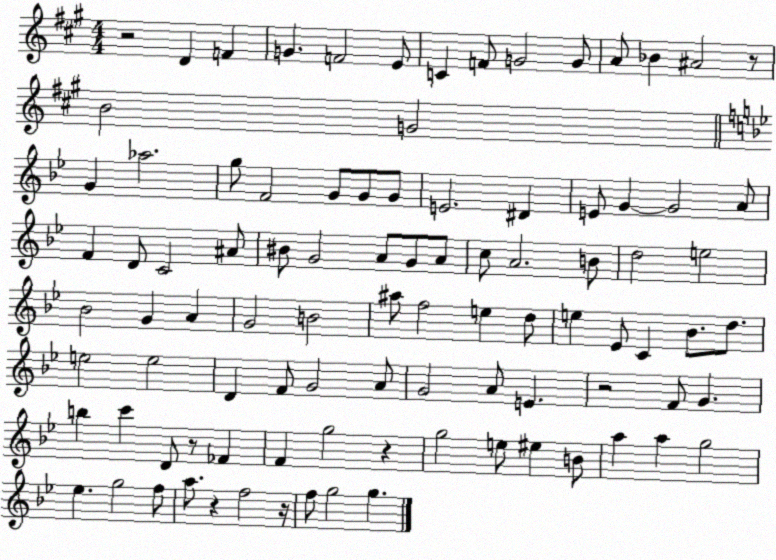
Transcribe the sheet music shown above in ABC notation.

X:1
T:
M:4/4
L:1/8
K:A
z4 D2 =F2 | =G3 =F4 E | =C2 =F =G4 =G | A _B2 ^A4 z |
B4 =G4 ||
K:Gm
G2 _a6 | g F4 G G G | =E6 ^D2 | =E G2- G4 A |
F2 D C4 ^A | ^B G4 A G A | c A6 =B | d4 =e4 |
B4 G2 A2 | G4 =B4 | ^a f4 =e2 d | =e2 _E C2 B3/2 d3/2 |
=e4 =e4 | D2 F G4 A | G4 A =E3 | z4 F G3 |
=b2 c'2 D z _F2 | F2 g4 z2 | g4 =e ^e2 =B | a2 a2 g4 |
e3 g4 f | a3/2 z2 f4 z/2 | f g4 g3 |]